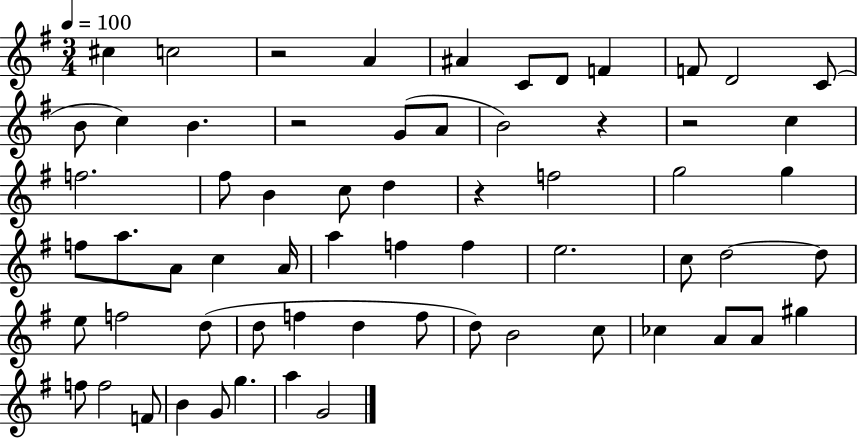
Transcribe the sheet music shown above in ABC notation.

X:1
T:
M:3/4
L:1/8
Q:1/4=100
K:G
^c2 =c4 | z4 A2 | ^A2 C D =F2 | =F D4 (C |
B c2) B3 | z4 (G A | B4) z2 | z4 c2 |
=f6 | f B2 c d2 | z2 =f4 | g4 g2 |
=f a3/2 A c2 A/2 | a2 =f2 =f2 | e6 | c d4- d |
e =f4 (d | d =f2 d2 =f | d) B4 c | _c2 A A ^g2 |
=f =f4 =F | B2 G g3 | a2 G4 |]